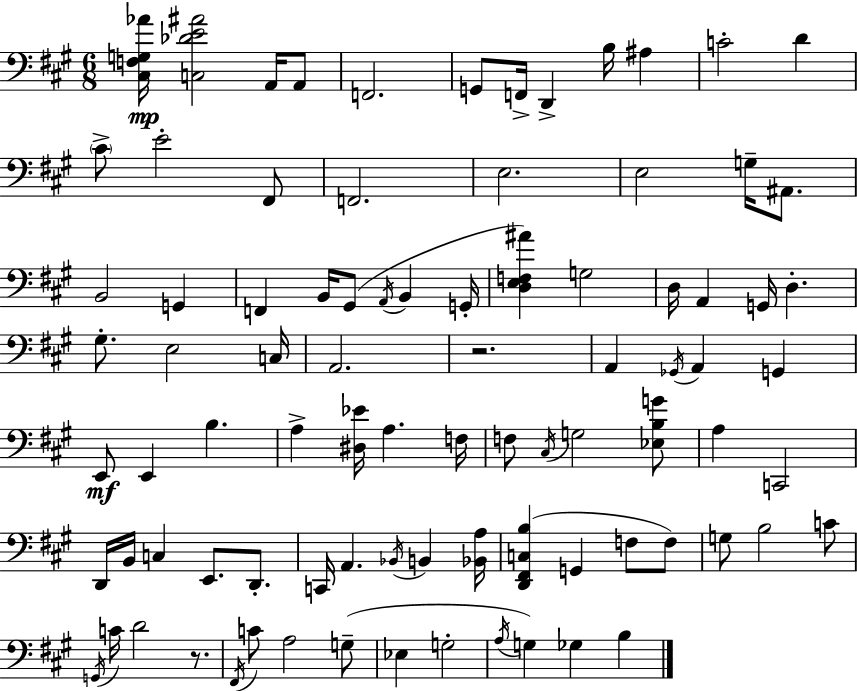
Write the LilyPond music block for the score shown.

{
  \clef bass
  \numericTimeSignature
  \time 6/8
  \key a \major
  <cis f g aes'>16\mp <c des' e' ais'>2 a,16 a,8 | f,2. | g,8 f,16-> d,4-> b16 ais4 | c'2-. d'4 | \break \parenthesize cis'8-> e'2-. fis,8 | f,2. | e2. | e2 g16-- ais,8. | \break b,2 g,4 | f,4 b,16 gis,8( \acciaccatura { a,16 } b,4 g,16-. | <d e f ais'>4) g2 | d16 a,4 g,16 d4.-. | \break gis8.-. e2 c16 | a,2. | r2. | a,4 \acciaccatura { ges,16 } a,4 g,4 | \break e,8\mf e,4 b4. | a4-> <dis ees'>16 a4. f16 | f8 \acciaccatura { cis16 } g2 <ees b g'>8 | a4 c,2 | \break d,16 b,16 c4 e,8. d,8.-. | c,16 a,4. \acciaccatura { bes,16 } b,4 <bes, a>16 | <d, fis, c b>4( g,4 f8 f8) | g8 b2 c'8 | \break \acciaccatura { g,16 } c'16 d'2 r8. | \acciaccatura { fis,16 } c'8 a2 g8--( | ees4 g2-. | \acciaccatura { a16 } g4) ges4 b4 | \break \bar "|."
}